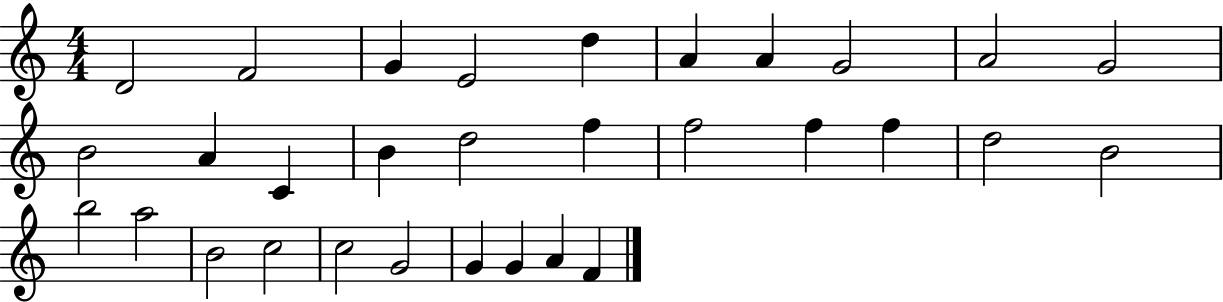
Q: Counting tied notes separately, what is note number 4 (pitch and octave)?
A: E4